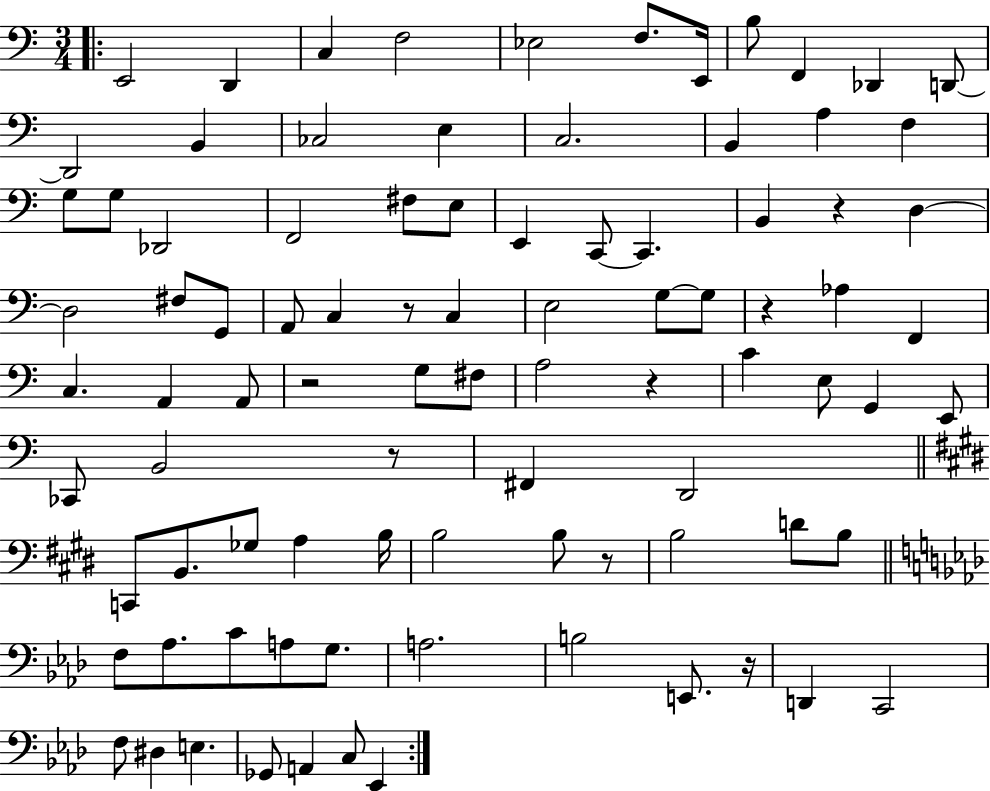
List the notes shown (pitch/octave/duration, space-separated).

E2/h D2/q C3/q F3/h Eb3/h F3/e. E2/s B3/e F2/q Db2/q D2/e D2/h B2/q Cb3/h E3/q C3/h. B2/q A3/q F3/q G3/e G3/e Db2/h F2/h F#3/e E3/e E2/q C2/e C2/q. B2/q R/q D3/q D3/h F#3/e G2/e A2/e C3/q R/e C3/q E3/h G3/e G3/e R/q Ab3/q F2/q C3/q. A2/q A2/e R/h G3/e F#3/e A3/h R/q C4/q E3/e G2/q E2/e Cb2/e B2/h R/e F#2/q D2/h C2/e B2/e. Gb3/e A3/q B3/s B3/h B3/e R/e B3/h D4/e B3/e F3/e Ab3/e. C4/e A3/e G3/e. A3/h. B3/h E2/e. R/s D2/q C2/h F3/e D#3/q E3/q. Gb2/e A2/q C3/e Eb2/q